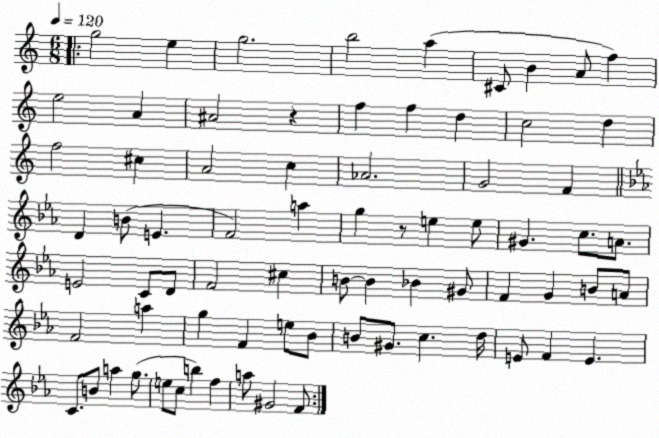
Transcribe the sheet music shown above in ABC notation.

X:1
T:
M:6/8
L:1/8
Q:1/4=120
K:C
|: g4 e2 | g6 | b4 (a2 | ^C B2 A f2) |
e4 A2 | ^A4 z2 | f2 f2 d2 | c4 d2 |
f4 ^c2 | A4 c2 | _A6 | G4 F2 ||
K:Eb
D2 (=B =E3 | F4) =a2 | g2 z =e2 =e | ^G3 c3/2 =A3/2 |
=E4 C D | F4 ^c2 | =B- =B2 _B2 ^G | F2 G2 =B =A |
F4 =a2 | g2 F2 =e B | =B ^G3/2 c3 d/2 | =E F2 =E3 |
C3/2 =B =a2 (g3/2 | =e c =b2) f2 | =a ^G4 F :|